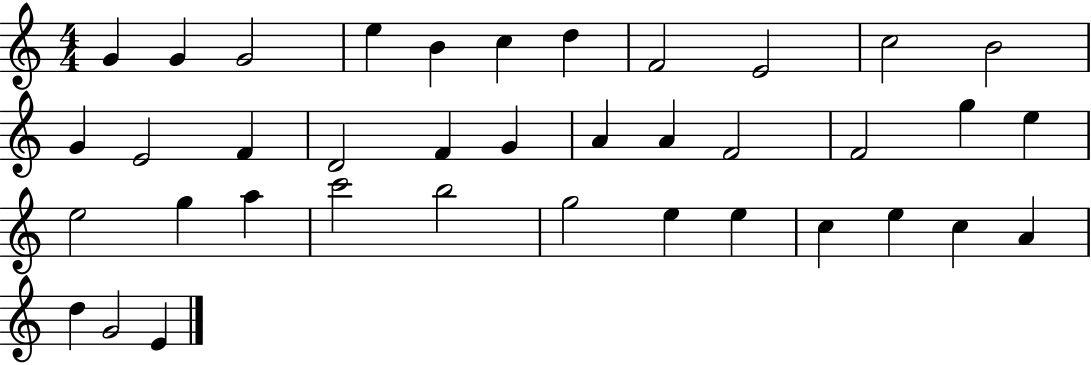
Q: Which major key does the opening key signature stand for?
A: C major